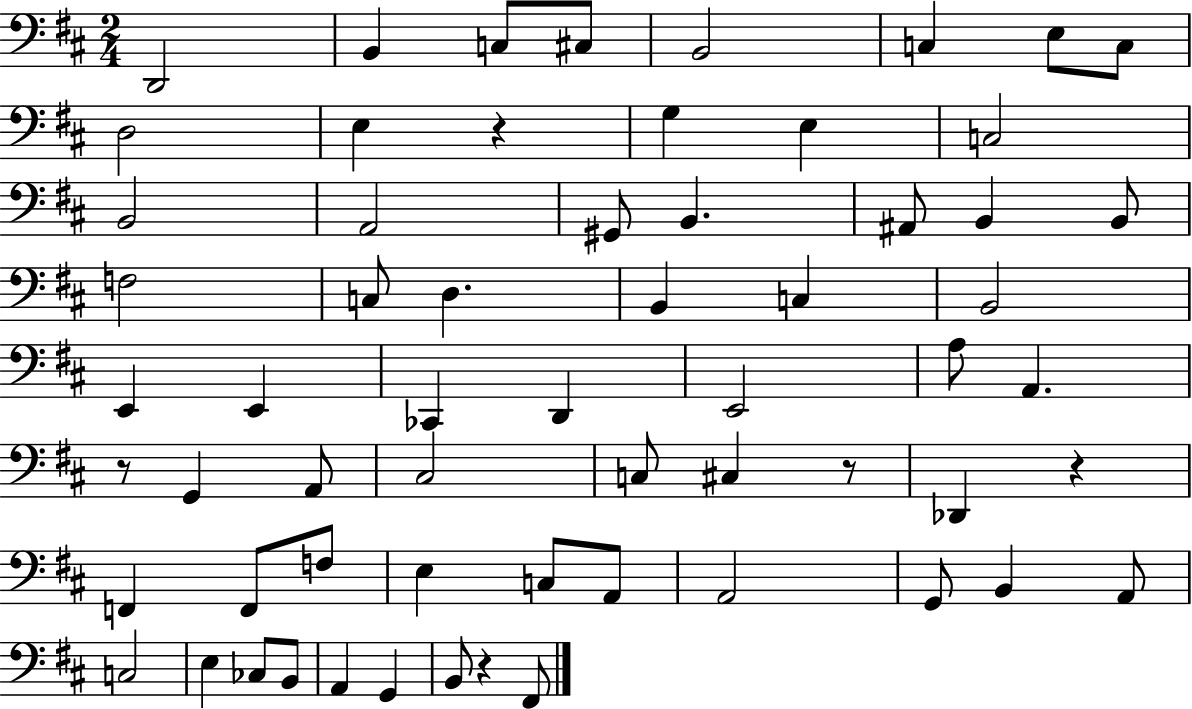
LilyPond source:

{
  \clef bass
  \numericTimeSignature
  \time 2/4
  \key d \major
  d,2 | b,4 c8 cis8 | b,2 | c4 e8 c8 | \break d2 | e4 r4 | g4 e4 | c2 | \break b,2 | a,2 | gis,8 b,4. | ais,8 b,4 b,8 | \break f2 | c8 d4. | b,4 c4 | b,2 | \break e,4 e,4 | ces,4 d,4 | e,2 | a8 a,4. | \break r8 g,4 a,8 | cis2 | c8 cis4 r8 | des,4 r4 | \break f,4 f,8 f8 | e4 c8 a,8 | a,2 | g,8 b,4 a,8 | \break c2 | e4 ces8 b,8 | a,4 g,4 | b,8 r4 fis,8 | \break \bar "|."
}